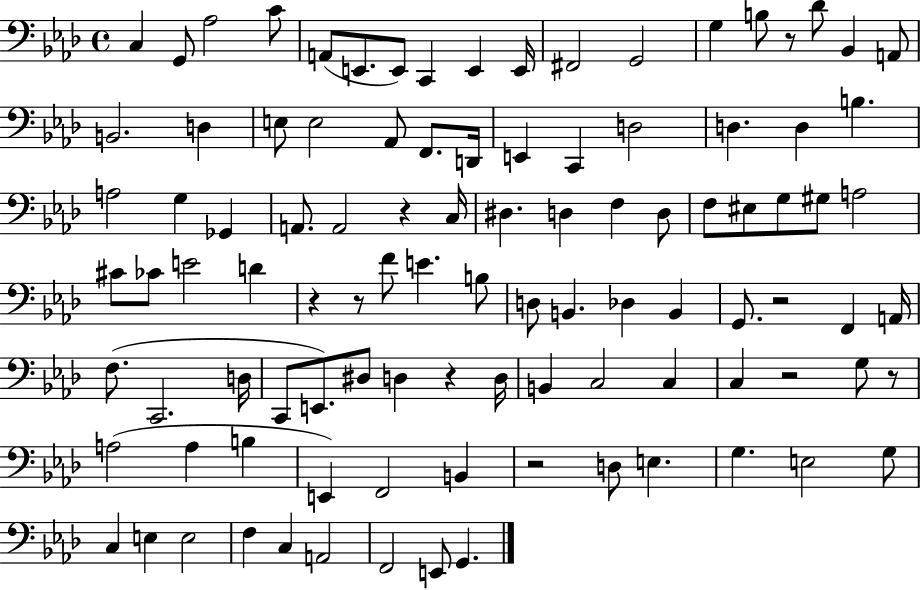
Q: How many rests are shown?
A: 9